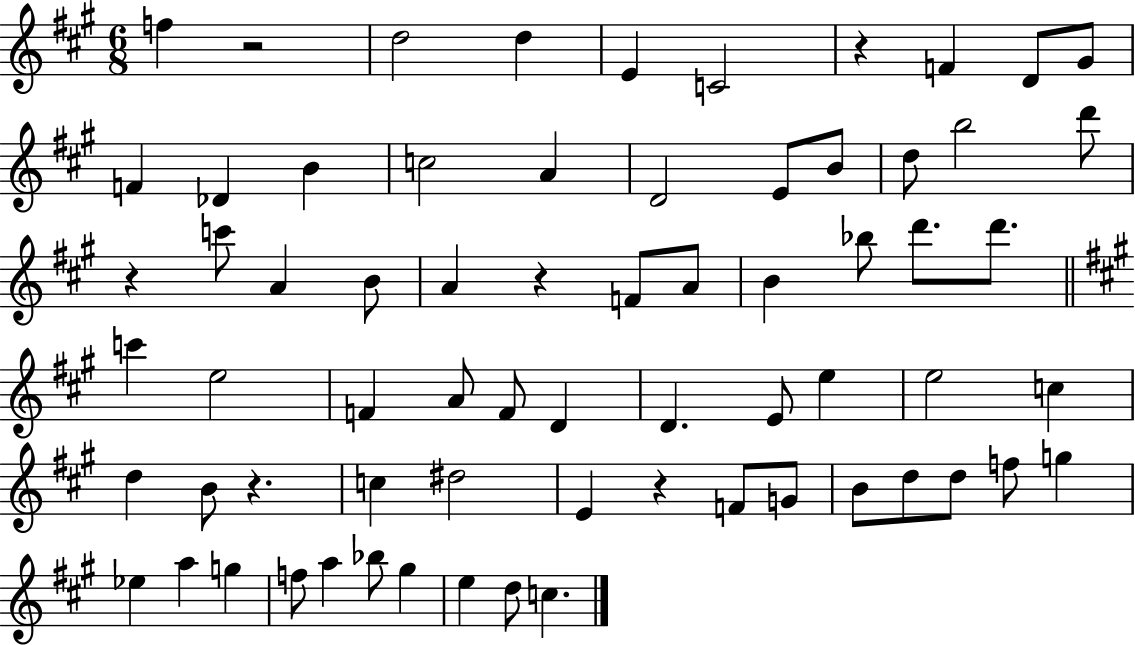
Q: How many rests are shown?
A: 6